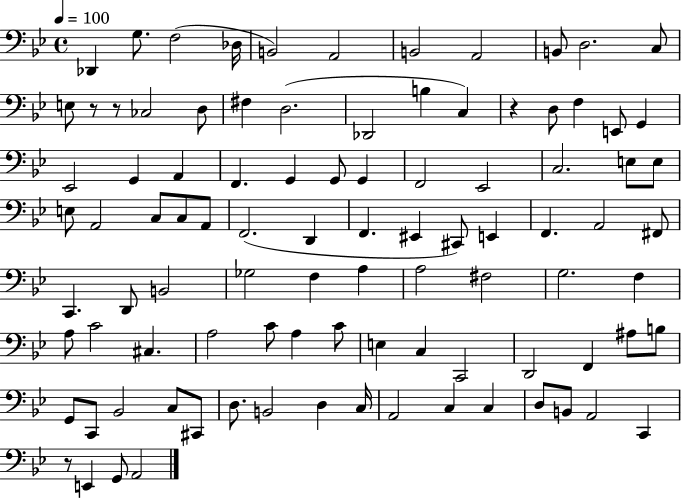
{
  \clef bass
  \time 4/4
  \defaultTimeSignature
  \key bes \major
  \tempo 4 = 100
  des,4 g8. f2( des16 | b,2) a,2 | b,2 a,2 | b,8 d2. c8 | \break e8 r8 r8 ces2 d8 | fis4 d2.( | des,2 b4 c4) | r4 d8 f4 e,8 g,4 | \break ees,2 g,4 a,4 | f,4. g,4 g,8 g,4 | f,2 ees,2 | c2. e8 e8 | \break e8 a,2 c8 c8 a,8 | f,2.( d,4 | f,4. eis,4 cis,8) e,4 | f,4. a,2 fis,8 | \break c,4. d,8 b,2 | ges2 f4 a4 | a2 fis2 | g2. f4 | \break a8 c'2 cis4. | a2 c'8 a4 c'8 | e4 c4 c,2 | d,2 f,4 ais8 b8 | \break g,8 c,8 bes,2 c8 cis,8 | d8. b,2 d4 c16 | a,2 c4 c4 | d8 b,8 a,2 c,4 | \break r8 e,4 g,8 a,2 | \bar "|."
}